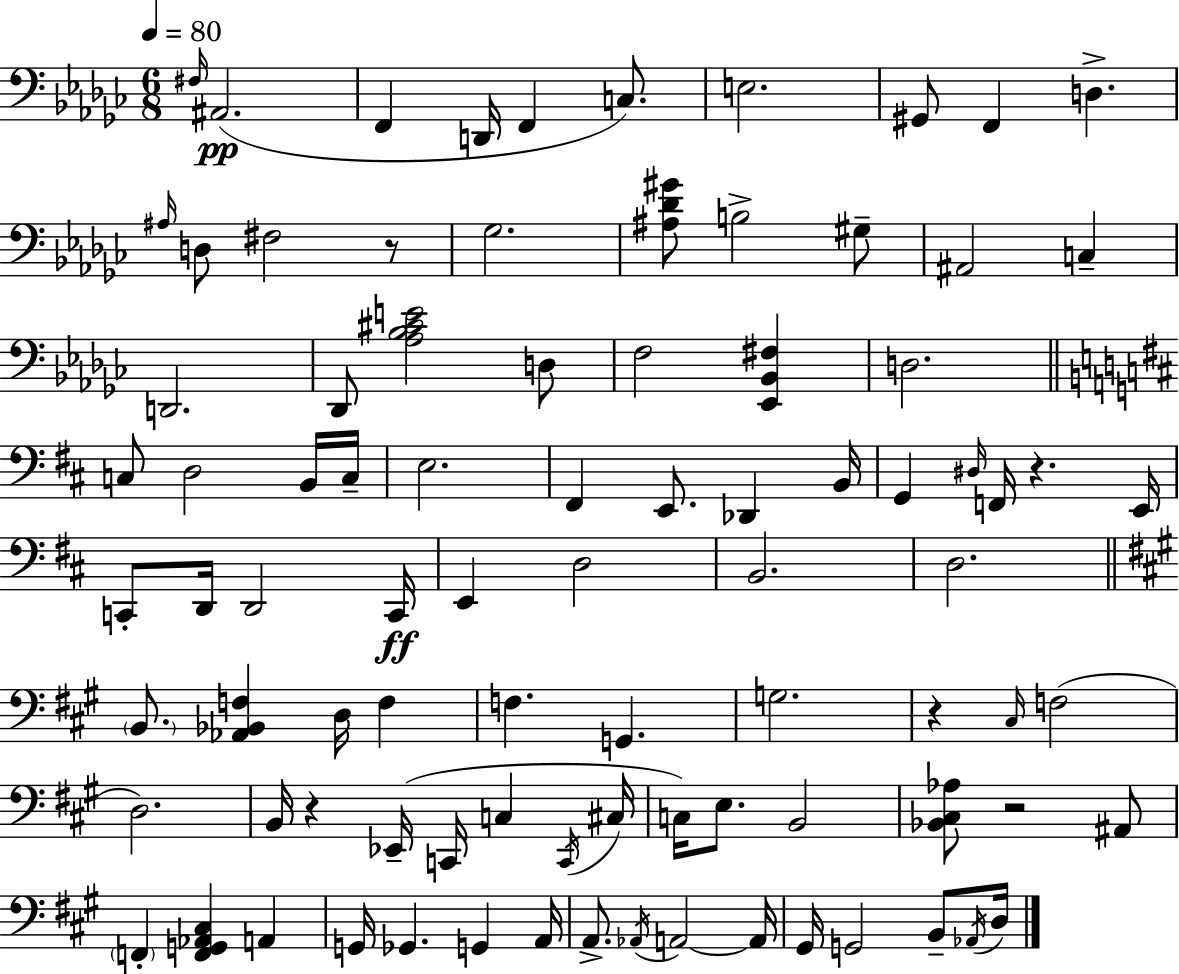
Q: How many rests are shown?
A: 5